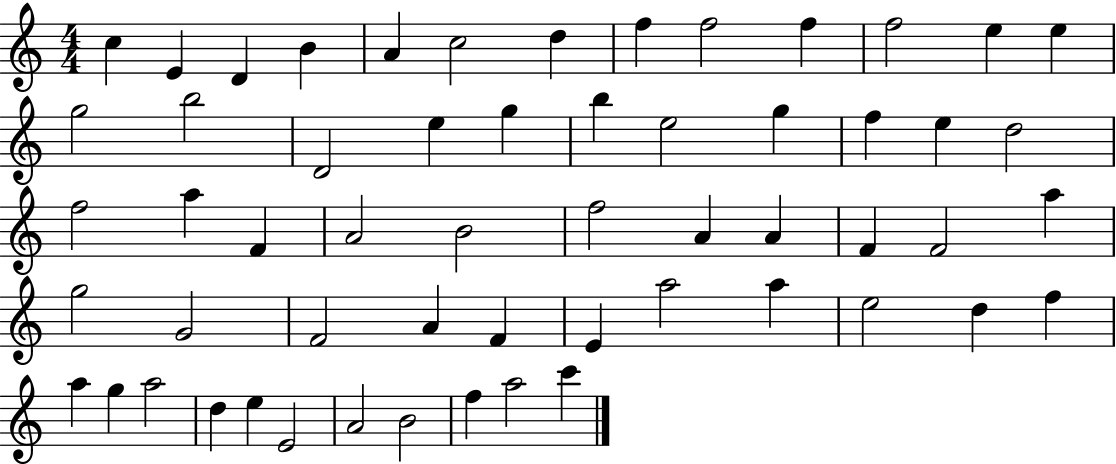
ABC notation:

X:1
T:
M:4/4
L:1/8
K:C
c2 E2 D2 B2 | A2 c4 d2 | f2 f4 f2 | f4 e2 e2 |
g4 b4 | D4 e2 g2 | b2 e4 g2 | f2 e2 d4 |
f4 a2 F2 | A4 B4 | f4 A2 A2 | F2 F4 a2 |
g4 G4 | F4 A2 F2 | E2 a4 a2 | e4 d2 f2 |
a2 g2 a4 | d2 e2 E4 | A4 B4 | f2 a4 c'2 |]